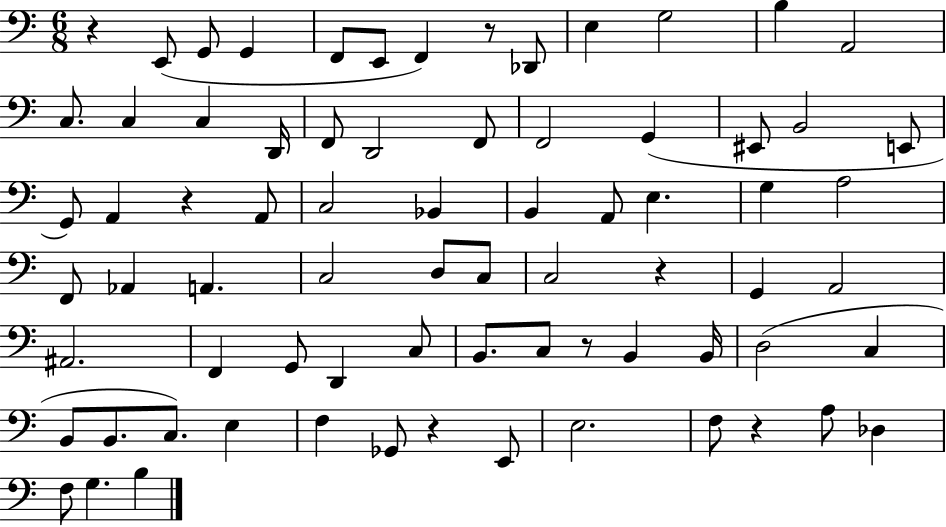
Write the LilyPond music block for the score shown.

{
  \clef bass
  \numericTimeSignature
  \time 6/8
  \key c \major
  r4 e,8( g,8 g,4 | f,8 e,8 f,4) r8 des,8 | e4 g2 | b4 a,2 | \break c8. c4 c4 d,16 | f,8 d,2 f,8 | f,2 g,4( | eis,8 b,2 e,8 | \break g,8) a,4 r4 a,8 | c2 bes,4 | b,4 a,8 e4. | g4 a2 | \break f,8 aes,4 a,4. | c2 d8 c8 | c2 r4 | g,4 a,2 | \break ais,2. | f,4 g,8 d,4 c8 | b,8. c8 r8 b,4 b,16 | d2( c4 | \break b,8 b,8. c8.) e4 | f4 ges,8 r4 e,8 | e2. | f8 r4 a8 des4 | \break f8 g4. b4 | \bar "|."
}